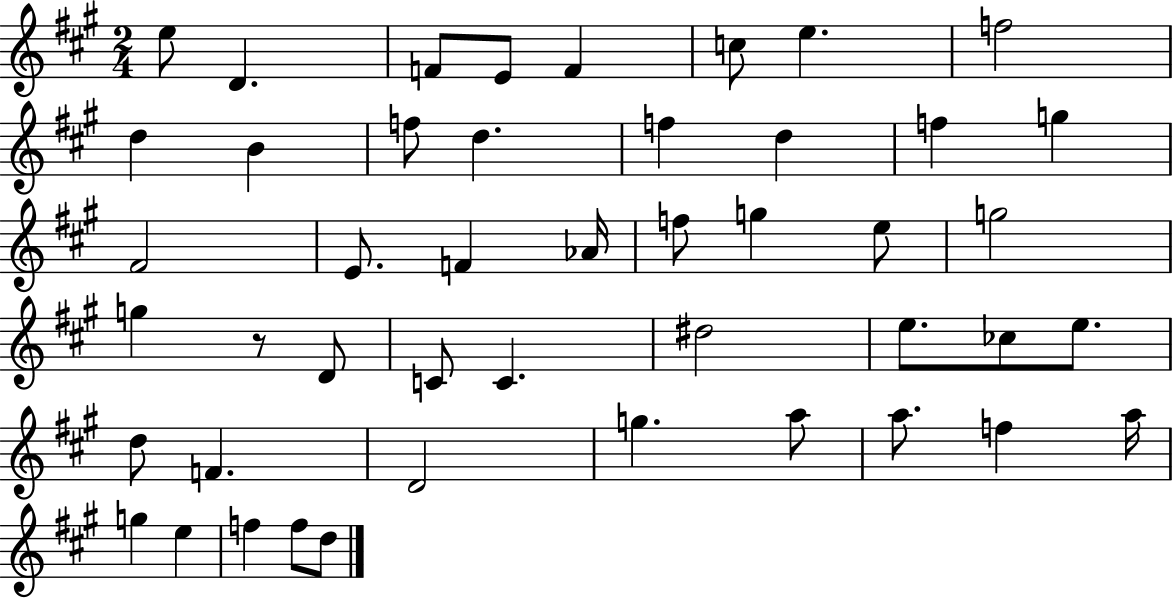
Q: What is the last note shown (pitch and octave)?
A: D5